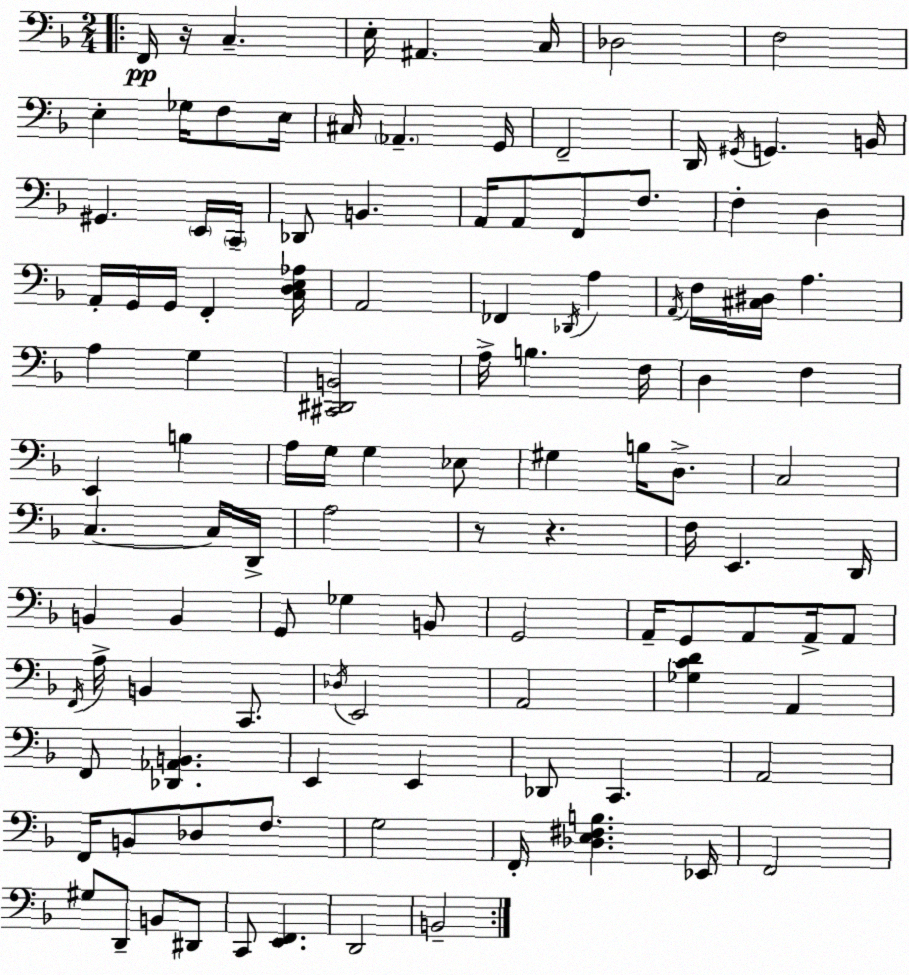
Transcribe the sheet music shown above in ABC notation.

X:1
T:
M:2/4
L:1/8
K:F clef=bass
|: !pp!F,,/2 z/2 !tenuto!C,3 | .E,/2 ^A,,3 C,/2 | _D,4 | F,4 |
.E,2 _G,/2 F, E,/2 | ^C,/2 !tenuto!_A,,3 G,,/2 | !tenuto!F,,4 | D,,/2 {/^G,,/2} =G,,3 =B,,/2 |
^G,,3 E,,/2 !tenuto!C,,/2 | _D,, =B,,3 | A,,/2 A,, F,, F,3/2 | .F,2 D,2 |
.A,,/2 G,,/2 G,,/2 .F,,2 [C,D,E,_A,]/2 | A,,4 | _F,,2 {/_D,,/2} A,2 | {/A,,/2} F,/2 [^C,^D,]/2 A,3 |
A,2 G,2 | [^C,,^D,,=B,,]4 | !accent!A,/2 =B,3 F,/2 | D,2 F,2 |
E,,2 =B,2 | A,/2 G,/2 G,2 _E, | ^G,2 =B,/2 !accent!D,3/2 | C,4 |
C,3- C,/2 !accent!D,,/2 | A,4 | z z3 | F,/2 E,,3 D,,/2 |
=B,,2 =B,,2 | G,, _G,2 =B,, | G,,4 | !tenuto!A,,/2 G,, A,, !accent!A,,/2 A,, |
{/F,,/2} !accent!A,/2 =B,,2 C,,3/2 | {/_D,/2} E,,4 | A,,4 | [_G,CD]2 A,,2 |
F,, [_D,,_A,,=B,,]3 | E,,2 E,,2 | _D,, C,,3 | A,,4 |
F,,/2 =B,, _D, F,3/2 | G,4 | .F,,/2 [_D,E,^F,=B,]3 _E,,/2 | F,,4 |
^G, !tenuto!D,, =B,, ^D,, | C,, [E,,F,,]3 | D,,4 | !tenuto!=B,,4 :|